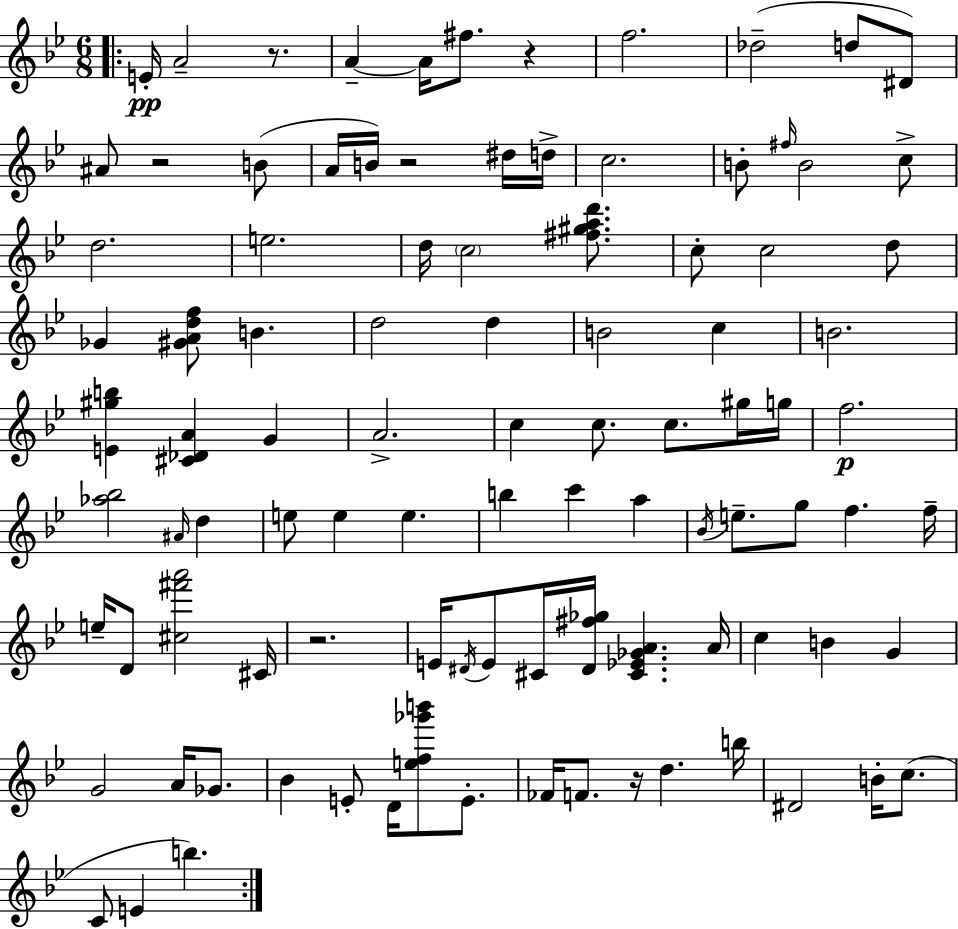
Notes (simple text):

E4/s A4/h R/e. A4/q A4/s F#5/e. R/q F5/h. Db5/h D5/e D#4/e A#4/e R/h B4/e A4/s B4/s R/h D#5/s D5/s C5/h. B4/e {F#5/s} B4/h C5/e D5/h. E5/h. D5/s C5/h [F#5,G#5,A5,D6]/e. C5/e C5/h D5/e Gb4/q [G#4,A4,D5,F5]/e B4/q. D5/h D5/q B4/h C5/q B4/h. [E4,G#5,B5]/q [C#4,Db4,A4]/q G4/q A4/h. C5/q C5/e. C5/e. G#5/s G5/s F5/h. [Ab5,Bb5]/h {A#4/s} D5/q E5/e E5/q E5/q. B5/q C6/q A5/q {Bb4/s} E5/e. G5/e F5/q. F5/s E5/s D4/e [C#5,F#6,A6]/h C#4/s R/h. E4/s {D#4/s} E4/e C#4/s [D#4,F#5,Gb5]/s [C#4,Eb4,Gb4,A4]/q. A4/s C5/q B4/q G4/q G4/h A4/s Gb4/e. Bb4/q E4/e D4/s [E5,F5,Gb6,B6]/e E4/e. Fb4/s F4/e. R/s D5/q. B5/s D#4/h B4/s C5/e. C4/e E4/q B5/q.